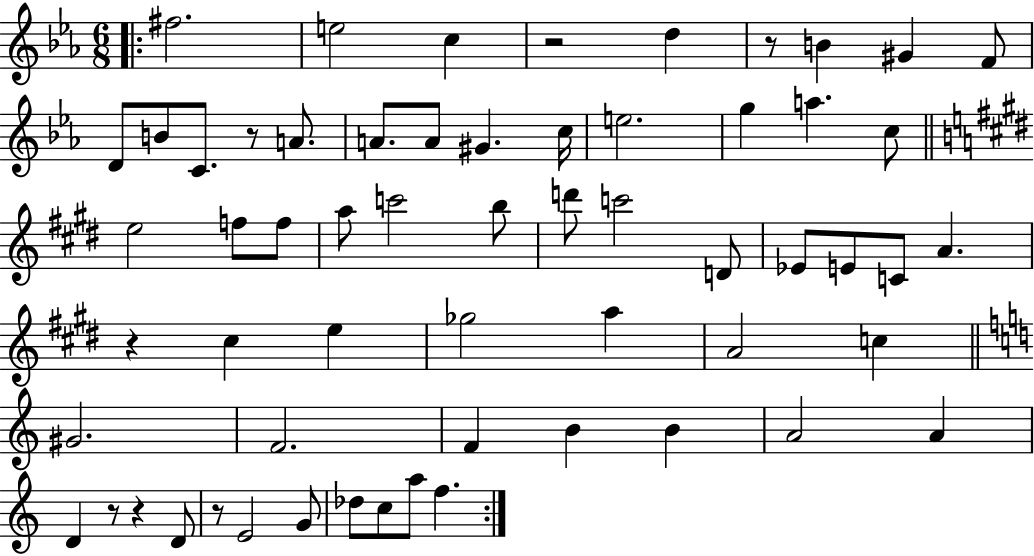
X:1
T:
M:6/8
L:1/8
K:Eb
|: ^f6 | =e4 c2 | z4 d2 | z =B2 ^G2 F |
D =B C3/2 z =A3/2 | =A3/2 =A ^G3 c/2 | =e6 | g2 =a3 c ||
K:E
e4 =f =f | a =c'4 b | =d' =c'4 =D | _E =E =C A3 |
z2 c2 e2 | _g4 a2 | A4 =c2 ||
K:C
^G6 | F6 | F2 B2 B2 | A4 A2 |
D2 z z2 D | z E4 G | _d c a f3 :|